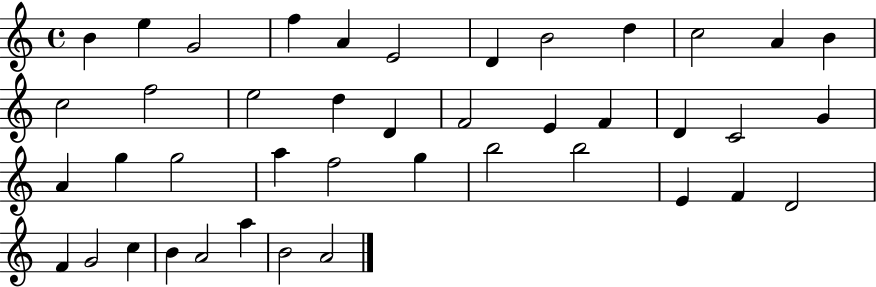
B4/q E5/q G4/h F5/q A4/q E4/h D4/q B4/h D5/q C5/h A4/q B4/q C5/h F5/h E5/h D5/q D4/q F4/h E4/q F4/q D4/q C4/h G4/q A4/q G5/q G5/h A5/q F5/h G5/q B5/h B5/h E4/q F4/q D4/h F4/q G4/h C5/q B4/q A4/h A5/q B4/h A4/h